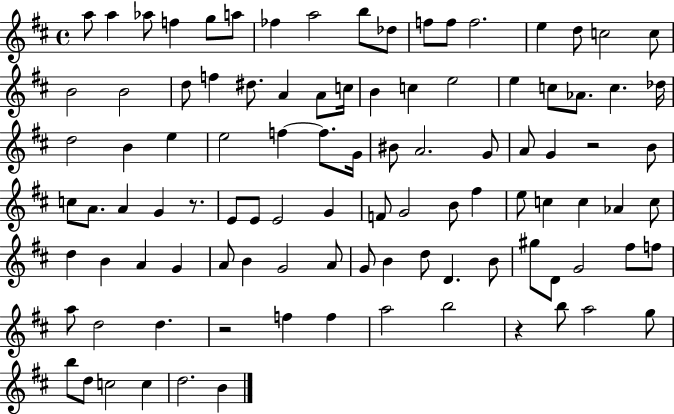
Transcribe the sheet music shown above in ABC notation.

X:1
T:
M:C
L:1/8
K:D
a a2 _a =f2 g =a | _f2 a4 b _d | =f =f =f6 | e2 d =c4 =c |
B4 B4 | d =f2 ^d3/2 A2 A =c/2 | B2 =c2 e4 | e2 =c _A3/2 =c3 _d/2 |
d4 B2 e2 | e4 =f2- =f3/2 G/2 | ^B A6 G | A G2 z4 B |
=c A3/2 A2 G2 z3/2 | E E E4 G2 | =F G4 B ^f2 | e =c2 =c2 _A2 =c |
d2 B2 A2 G2 | A B2 G4 A | G B2 d D3 B | ^g D =G4 f =f |
a d4 d3 | z4 =f2 =f2 | a4 b4 | z2 b a4 g |
b d =c4 =c2 | d6 B2 |]